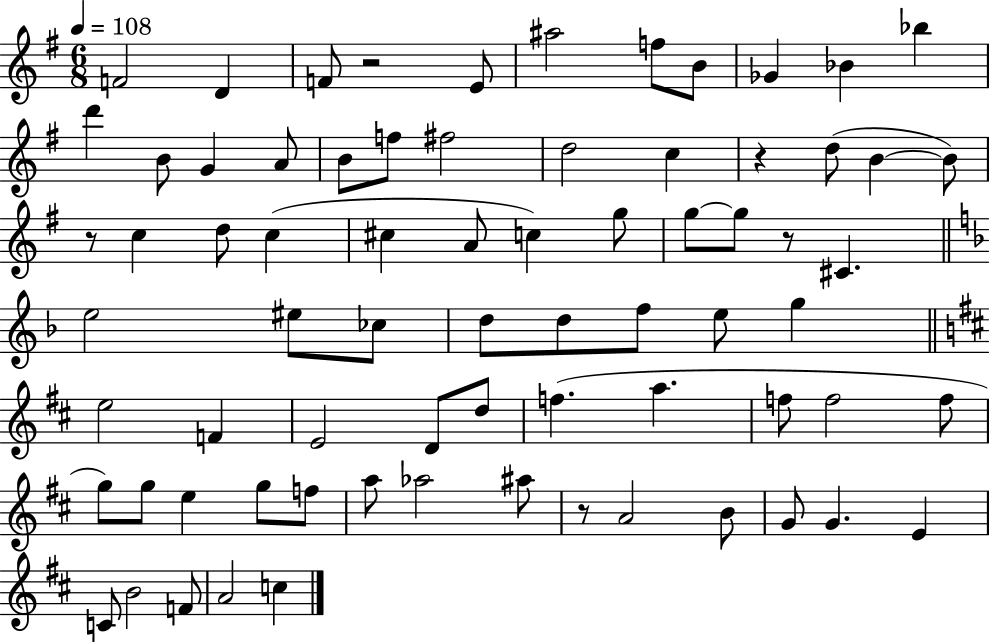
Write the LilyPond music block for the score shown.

{
  \clef treble
  \numericTimeSignature
  \time 6/8
  \key g \major
  \tempo 4 = 108
  f'2 d'4 | f'8 r2 e'8 | ais''2 f''8 b'8 | ges'4 bes'4 bes''4 | \break d'''4 b'8 g'4 a'8 | b'8 f''8 fis''2 | d''2 c''4 | r4 d''8( b'4~ b'8) | \break r8 c''4 d''8 c''4( | cis''4 a'8 c''4) g''8 | g''8~ g''8 r8 cis'4. | \bar "||" \break \key f \major e''2 eis''8 ces''8 | d''8 d''8 f''8 e''8 g''4 | \bar "||" \break \key d \major e''2 f'4 | e'2 d'8 d''8 | f''4.( a''4. | f''8 f''2 f''8 | \break g''8) g''8 e''4 g''8 f''8 | a''8 aes''2 ais''8 | r8 a'2 b'8 | g'8 g'4. e'4 | \break c'8 b'2 f'8 | a'2 c''4 | \bar "|."
}